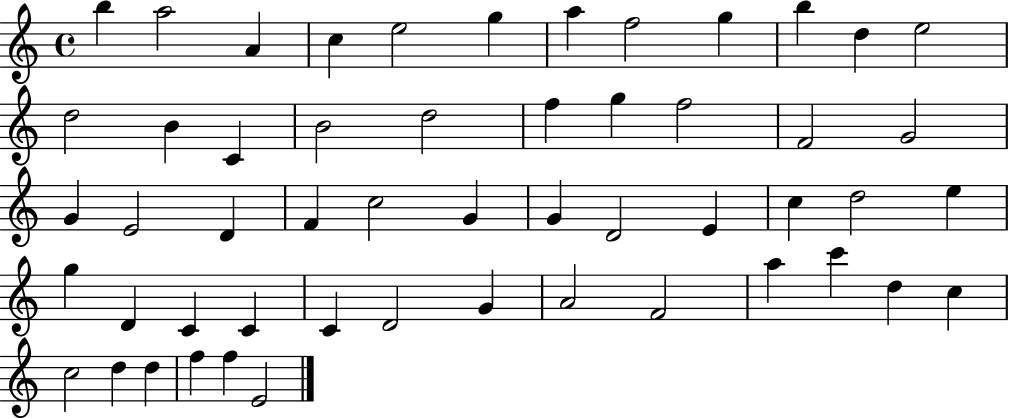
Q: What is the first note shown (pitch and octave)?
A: B5